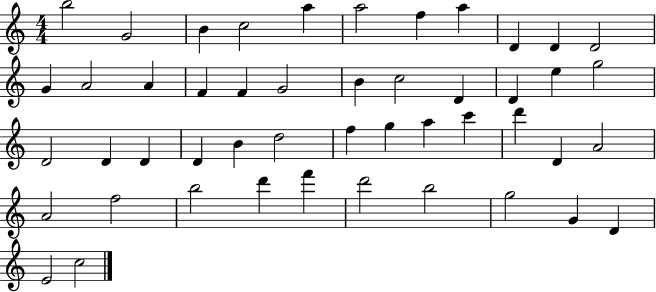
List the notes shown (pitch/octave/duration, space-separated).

B5/h G4/h B4/q C5/h A5/q A5/h F5/q A5/q D4/q D4/q D4/h G4/q A4/h A4/q F4/q F4/q G4/h B4/q C5/h D4/q D4/q E5/q G5/h D4/h D4/q D4/q D4/q B4/q D5/h F5/q G5/q A5/q C6/q D6/q D4/q A4/h A4/h F5/h B5/h D6/q F6/q D6/h B5/h G5/h G4/q D4/q E4/h C5/h